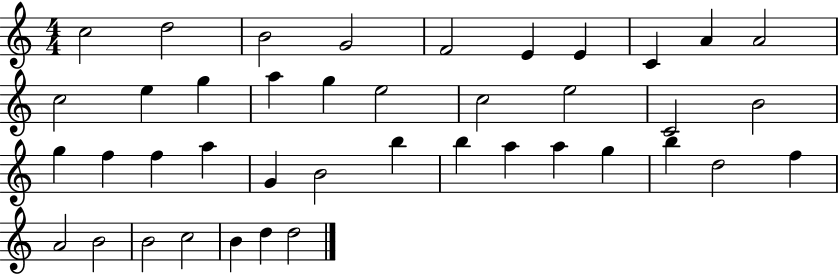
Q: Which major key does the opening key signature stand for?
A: C major